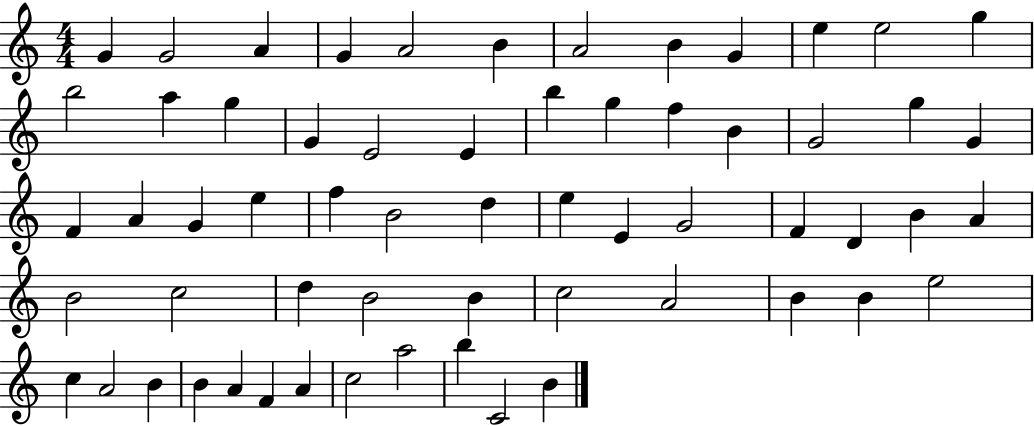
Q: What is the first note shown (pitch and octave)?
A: G4